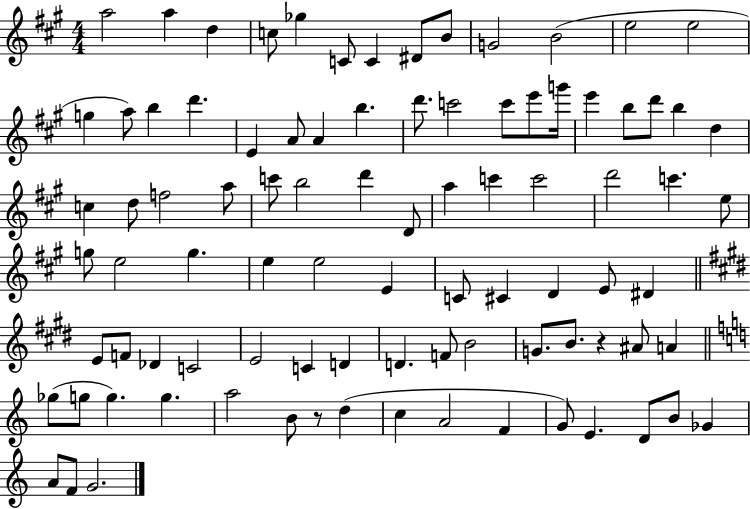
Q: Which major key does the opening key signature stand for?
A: A major